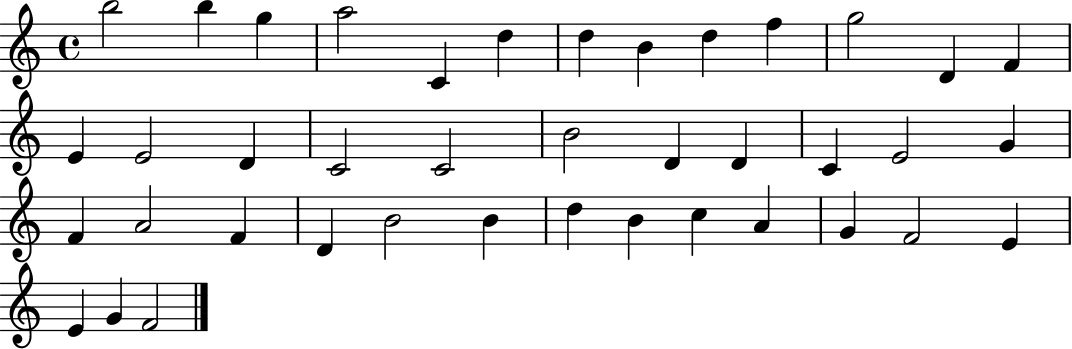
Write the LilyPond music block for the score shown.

{
  \clef treble
  \time 4/4
  \defaultTimeSignature
  \key c \major
  b''2 b''4 g''4 | a''2 c'4 d''4 | d''4 b'4 d''4 f''4 | g''2 d'4 f'4 | \break e'4 e'2 d'4 | c'2 c'2 | b'2 d'4 d'4 | c'4 e'2 g'4 | \break f'4 a'2 f'4 | d'4 b'2 b'4 | d''4 b'4 c''4 a'4 | g'4 f'2 e'4 | \break e'4 g'4 f'2 | \bar "|."
}